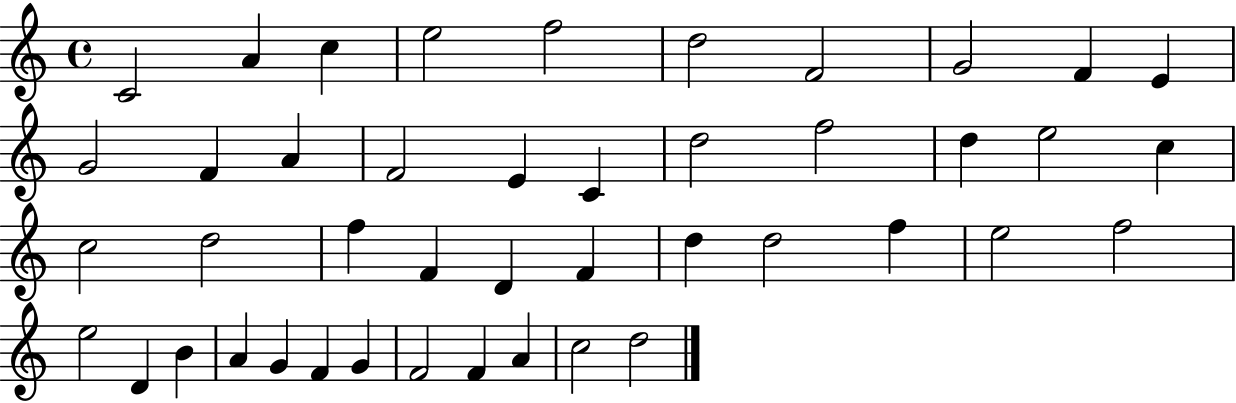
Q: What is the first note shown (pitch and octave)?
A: C4